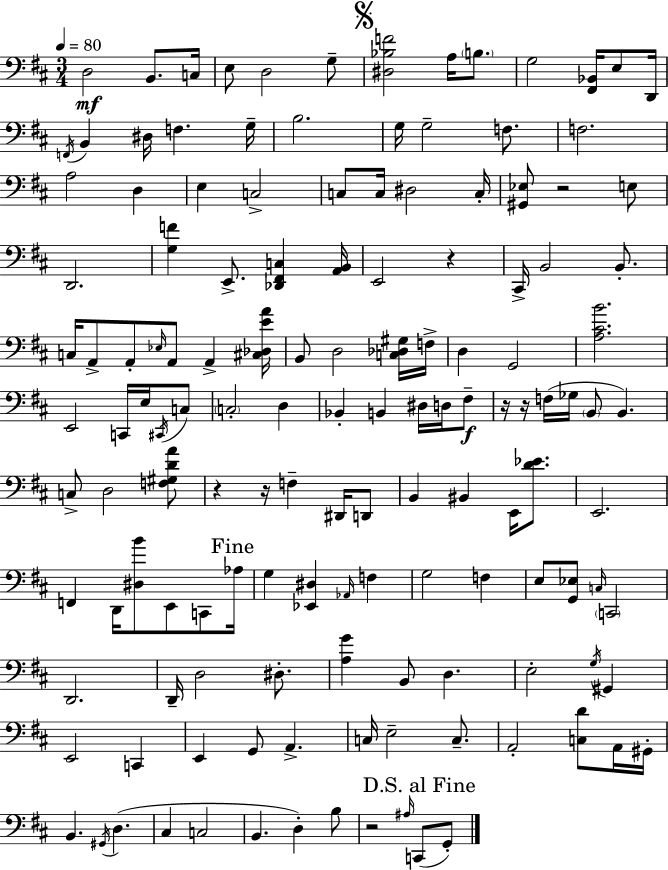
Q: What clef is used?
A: bass